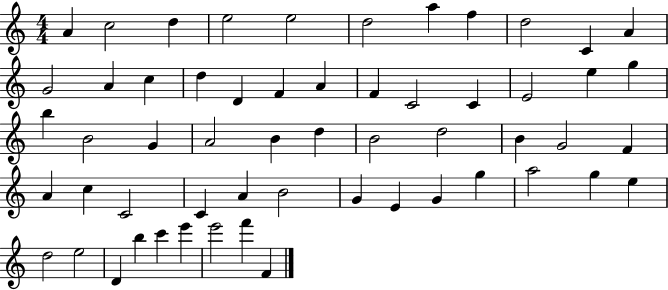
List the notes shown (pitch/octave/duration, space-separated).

A4/q C5/h D5/q E5/h E5/h D5/h A5/q F5/q D5/h C4/q A4/q G4/h A4/q C5/q D5/q D4/q F4/q A4/q F4/q C4/h C4/q E4/h E5/q G5/q B5/q B4/h G4/q A4/h B4/q D5/q B4/h D5/h B4/q G4/h F4/q A4/q C5/q C4/h C4/q A4/q B4/h G4/q E4/q G4/q G5/q A5/h G5/q E5/q D5/h E5/h D4/q B5/q C6/q E6/q E6/h F6/q F4/q